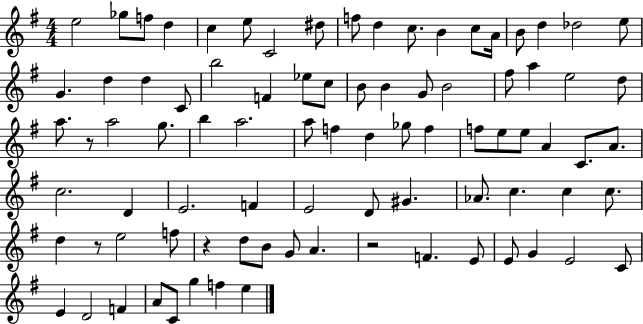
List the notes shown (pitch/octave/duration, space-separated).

E5/h Gb5/e F5/e D5/q C5/q E5/e C4/h D#5/e F5/e D5/q C5/e. B4/q C5/e A4/s B4/e D5/q Db5/h E5/e G4/q. D5/q D5/q C4/e B5/h F4/q Eb5/e C5/e B4/e B4/q G4/e B4/h F#5/e A5/q E5/h D5/e A5/e. R/e A5/h G5/e. B5/q A5/h. A5/e F5/q D5/q Gb5/e F5/q F5/e E5/e E5/e A4/q C4/e. A4/e. C5/h. D4/q E4/h. F4/q E4/h D4/e G#4/q. Ab4/e. C5/q. C5/q C5/e. D5/q R/e E5/h F5/e R/q D5/e B4/e G4/e A4/q. R/h F4/q. E4/e E4/e G4/q E4/h C4/e E4/q D4/h F4/q A4/e C4/e G5/q F5/q E5/q